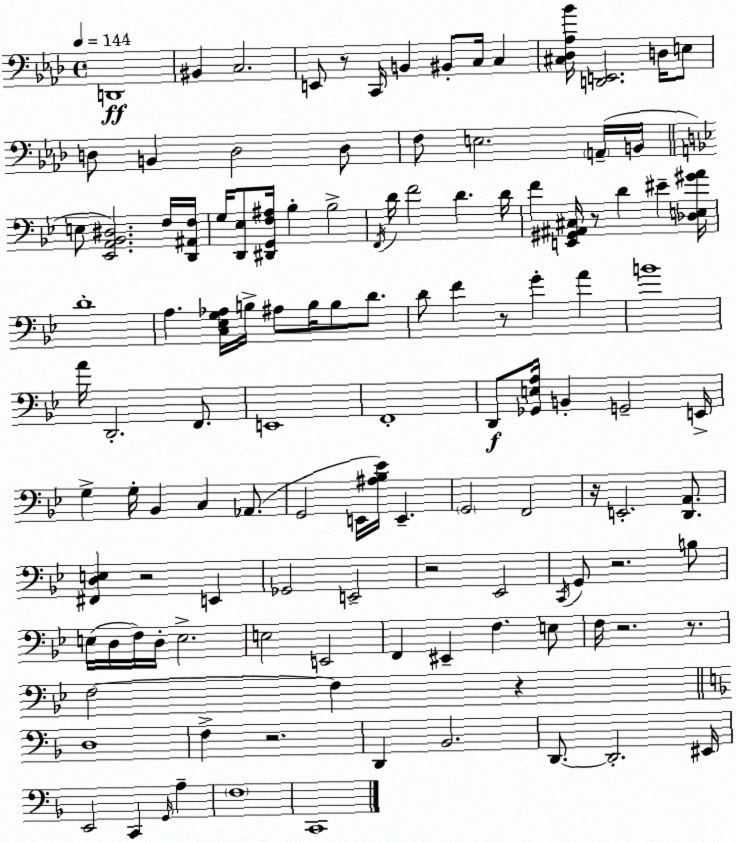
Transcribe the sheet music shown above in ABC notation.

X:1
T:
M:C
L:1/8
Q:1/4=144
K:Ab clef=bass
!ff!=D,,8 | ^B,,2 C,6 | =E,, z C,,/2 =B,,2 .^B,, C,/2 C,2 | [^C,D,A,B]/2 [=D,,=E,,]6 =D,/2 =E, |
=D, =B,,2 =D,4 =D, | F, =E,6 (!tenuto!=A,,/2 =B,,/2 ||
K:Bb clef=bass
=E, [_E,,A,,B,,^D,]6) F,/2 [=D,,^A,,F,]/2 | G,/2 [D,,E,] [^D,,G,,F,^A,]/2 .B,2 !accent!B,4 | {/F,,/2} D/2 F4 D3 D/2 | F2 [=E,,^G,,^A,,^C,]/2 z D2 !tenuto!^E2 [_D,=E,^G=A]/2 |
.D8 | A,3 [C,E,G,_A,]/2 !accent!=B,/2 ^A, =B,/2 =B, D3/2 | D F2 z .G2 A2 | =B8 |
A/2 .D,,6 F,,3/2 | =E,,8 | .F,,8 | !f!D,, [_G,,=E,A,]/2 .=B,,2 !tenuto!=G,,4 !accent!=E,,/2 |
!accent!G,2 .G,/2 B,,2 C,2 (_A,,3/2 | G,,4 =E,,/2 [^A,B,_E]/2) !tenuto!=E,,3 | G,,4 F,,4 | z/2 .=E,,6 [D,,A,,]3/2 |
[^F,,D,=E,]2 z4 =E,,2 | _G,,4 !tenuto!=E,,4 | z4 E,,4 | {/C,,/2} G,, z6 =B, |
(=E,/2 D,/2 F,/2) .D,/2 !accent!=E,6 | =E,4 =E,,4 | F,,2 !tenuto!^E,,2 F,3 =E, | F,/2 z6 z3/2 |
F,4- F,2 z2 ||
K:Dm clef=bass
D,8 | !accent!F,2 z6 | D,,2 B,,6 | D,,3/2- .D,,6 ^E,,/2 |
E,,4 C,,2 {G,,/2} !tenuto!A,2 | F,8 | C,,8 |]